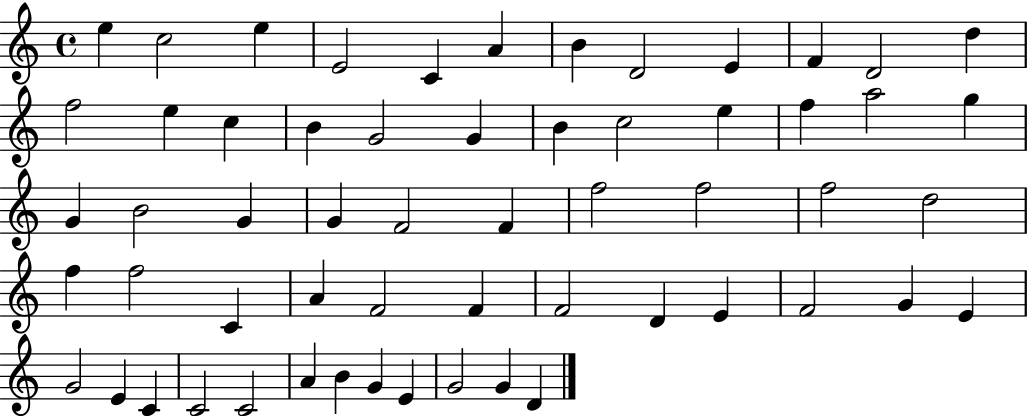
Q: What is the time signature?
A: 4/4